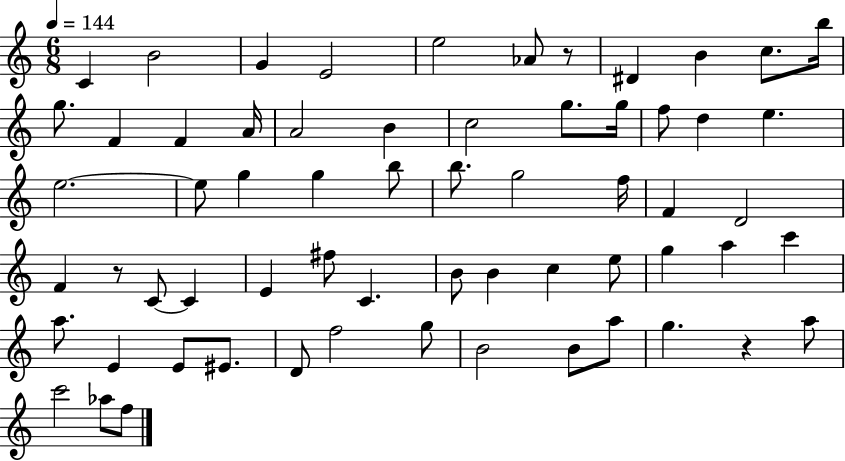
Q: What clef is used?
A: treble